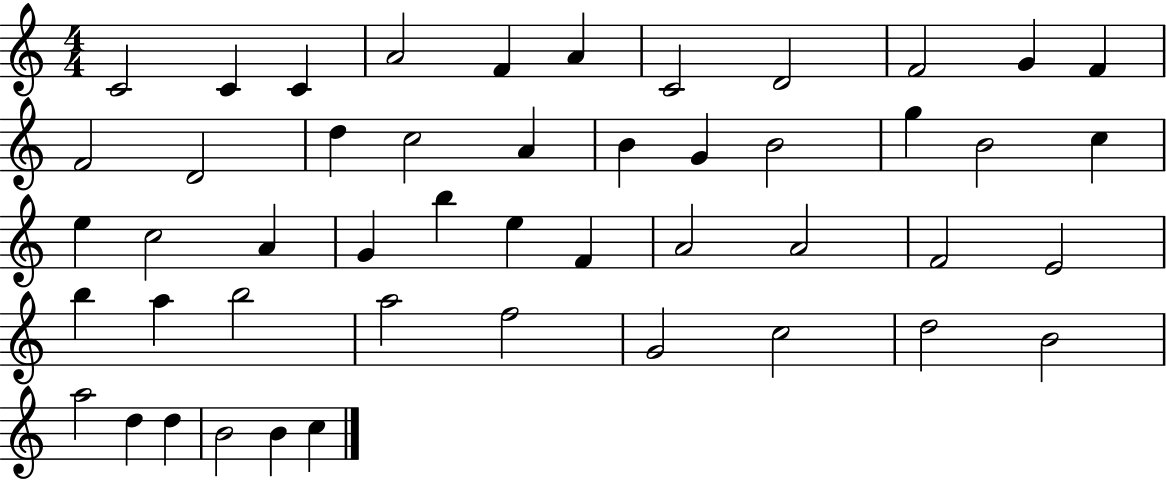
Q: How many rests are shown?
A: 0